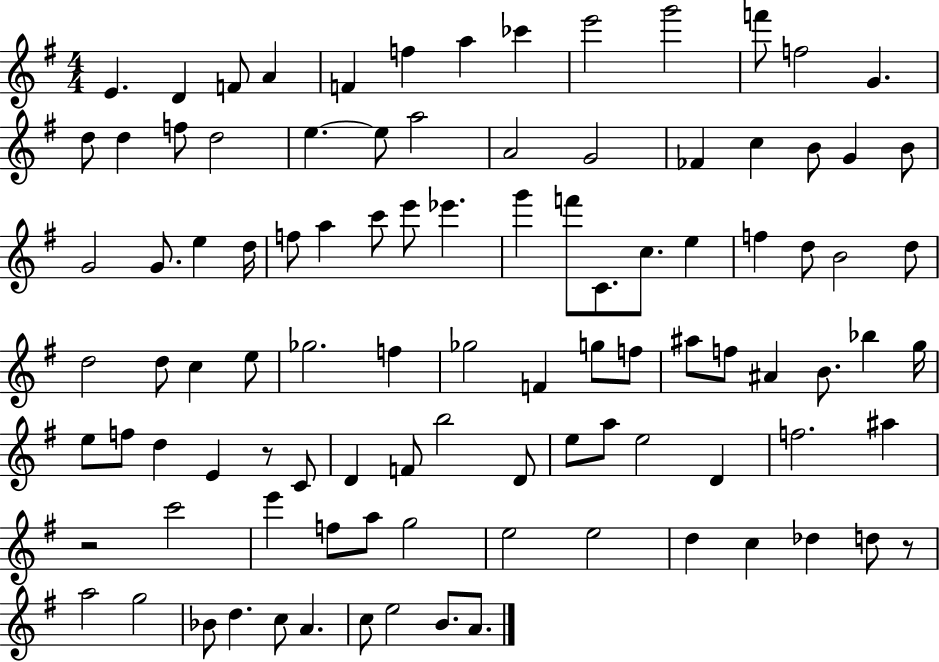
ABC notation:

X:1
T:
M:4/4
L:1/8
K:G
E3 D2 =F A2 | =F2 =f2 a2 _c'2 | e'4 g'4 | =f' =f4 G3 |
d d2 =f d4 | e3- e a4 | A4 G4 | _F2 c2 B G2 B |
G4 G3/2 e2 d/2 | =f a2 c' e' _e'3 | g'2 =f' C3/2 c3/2 e2 | =f2 d B4 d |
d4 d c2 e | _g6 =f2 | _g4 =F2 =g =f | ^a =f ^A2 B3/2 _b2 g/2 |
e =f d2 E2 z C | D2 =F b4 D | e a e4 D2 | =f6 ^a2 |
z4 c'4 | e'2 =f a g4 | e4 e4 | d2 c2 _d2 =d z |
a4 g4 | _B d3 c A3 | c e4 B3/2 A3/2 |]